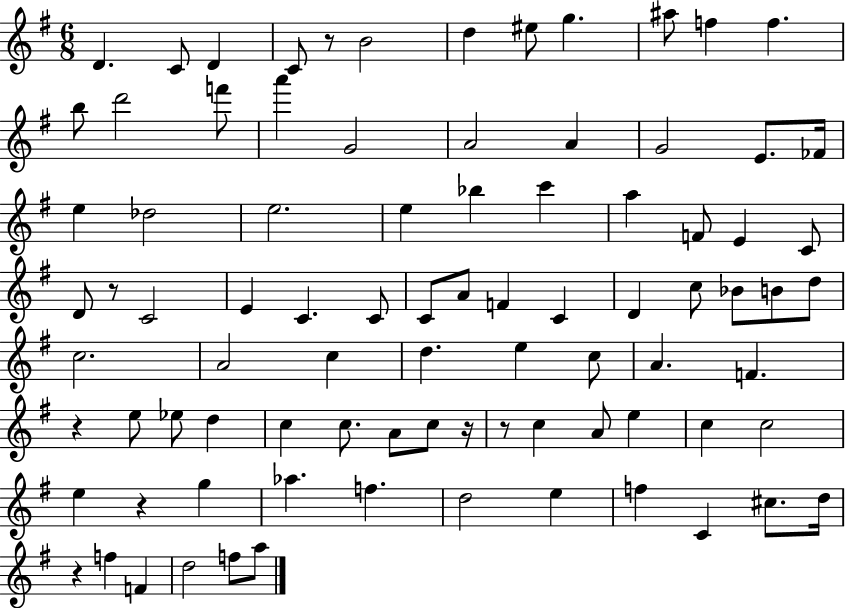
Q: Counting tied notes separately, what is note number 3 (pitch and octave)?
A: D4